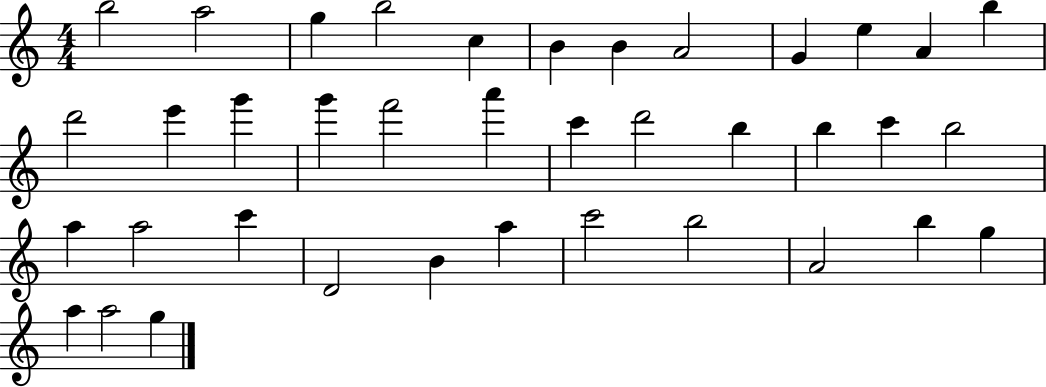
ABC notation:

X:1
T:
M:4/4
L:1/8
K:C
b4 a4 | g2 b4 c2 | B2 B2 A4 | G2 e2 A2 b2 |
d'4 e'2 g'2 | g'2 f'4 a'2 | c'2 d'4 b2 | b2 c'2 b4 |
a2 a4 c'2 | D4 B2 a2 | c'4 b4 | A4 b2 g2 |
a2 a4 g2 |]